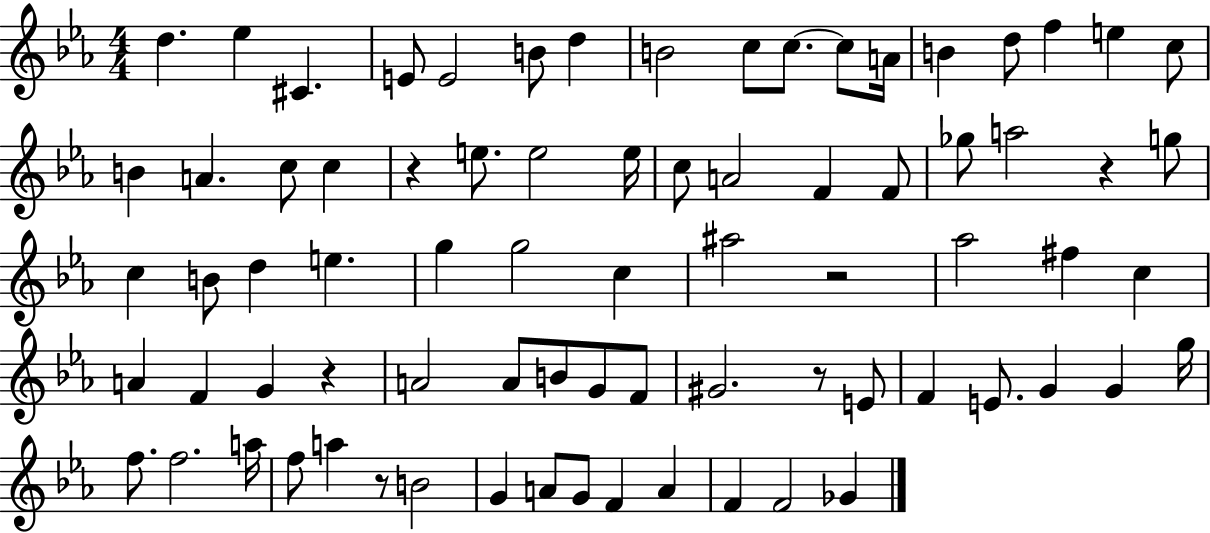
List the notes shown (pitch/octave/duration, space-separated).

D5/q. Eb5/q C#4/q. E4/e E4/h B4/e D5/q B4/h C5/e C5/e. C5/e A4/s B4/q D5/e F5/q E5/q C5/e B4/q A4/q. C5/e C5/q R/q E5/e. E5/h E5/s C5/e A4/h F4/q F4/e Gb5/e A5/h R/q G5/e C5/q B4/e D5/q E5/q. G5/q G5/h C5/q A#5/h R/h Ab5/h F#5/q C5/q A4/q F4/q G4/q R/q A4/h A4/e B4/e G4/e F4/e G#4/h. R/e E4/e F4/q E4/e. G4/q G4/q G5/s F5/e. F5/h. A5/s F5/e A5/q R/e B4/h G4/q A4/e G4/e F4/q A4/q F4/q F4/h Gb4/q